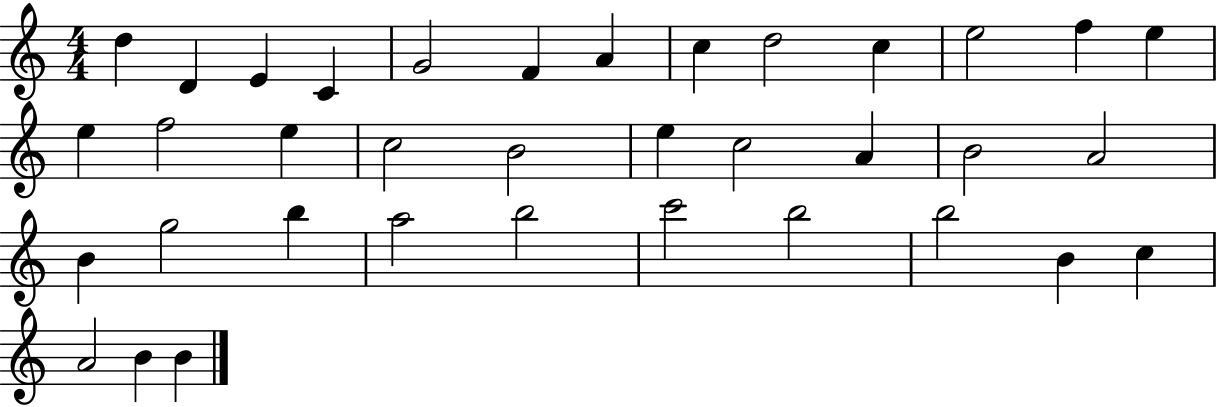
D5/q D4/q E4/q C4/q G4/h F4/q A4/q C5/q D5/h C5/q E5/h F5/q E5/q E5/q F5/h E5/q C5/h B4/h E5/q C5/h A4/q B4/h A4/h B4/q G5/h B5/q A5/h B5/h C6/h B5/h B5/h B4/q C5/q A4/h B4/q B4/q